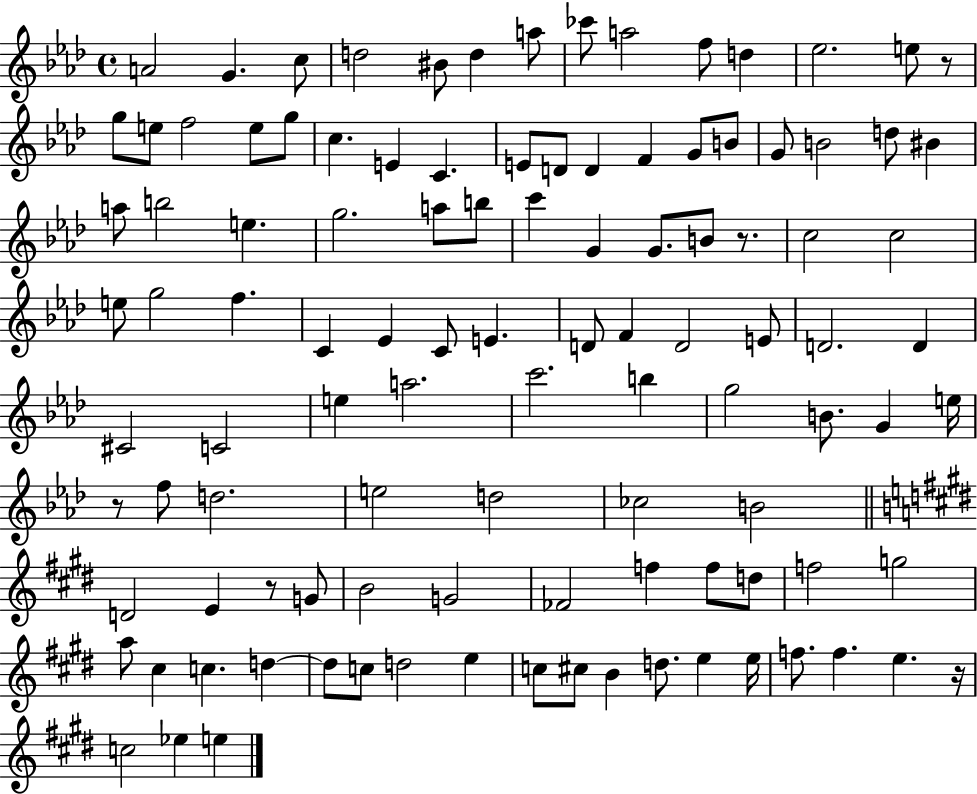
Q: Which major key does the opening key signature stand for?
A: Ab major